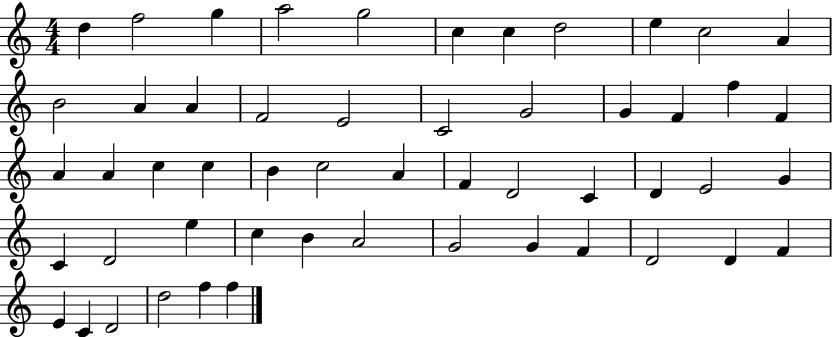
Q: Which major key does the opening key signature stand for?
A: C major